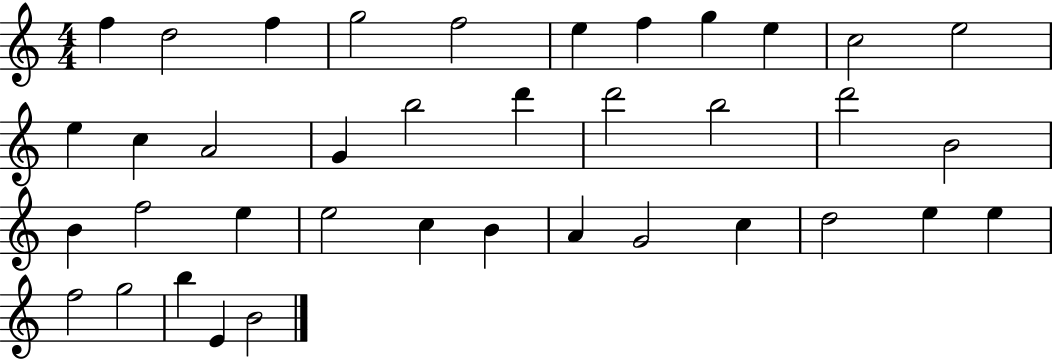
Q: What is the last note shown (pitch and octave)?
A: B4